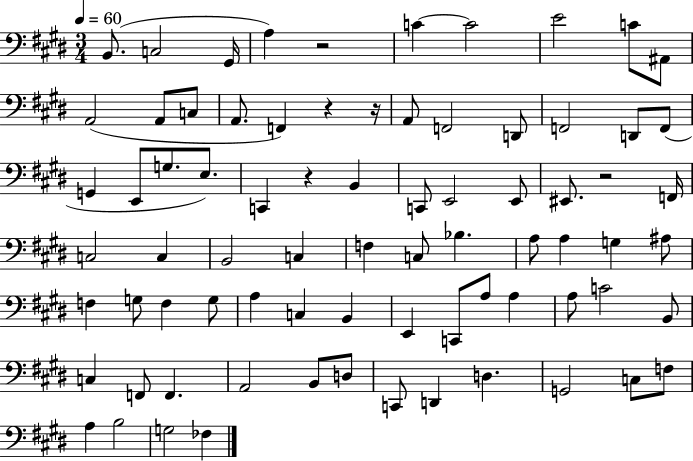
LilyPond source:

{
  \clef bass
  \numericTimeSignature
  \time 3/4
  \key e \major
  \tempo 4 = 60
  b,8.( c2 gis,16 | a4) r2 | c'4~ c'2 | e'2 c'8 ais,8 | \break a,2( a,8 c8 | a,8. f,4) r4 r16 | a,8 f,2 d,8 | f,2 d,8 f,8( | \break g,4 e,8 g8. e8.) | c,4 r4 b,4 | c,8 e,2 e,8 | eis,8. r2 f,16 | \break c2 c4 | b,2 c4 | f4 c8 bes4. | a8 a4 g4 ais8 | \break f4 g8 f4 g8 | a4 c4 b,4 | e,4 c,8 a8 a4 | a8 c'2 b,8 | \break c4 f,8 f,4. | a,2 b,8 d8 | c,8 d,4 d4. | g,2 c8 f8 | \break a4 b2 | g2 fes4 | \bar "|."
}